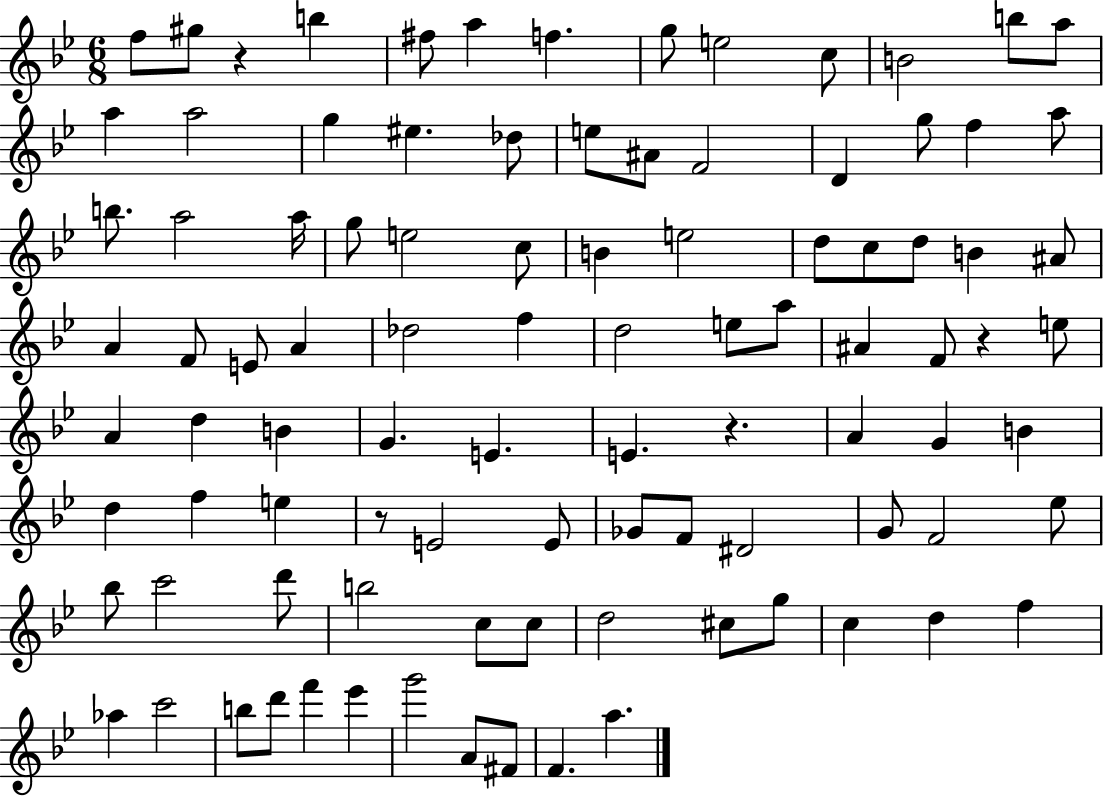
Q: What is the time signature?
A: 6/8